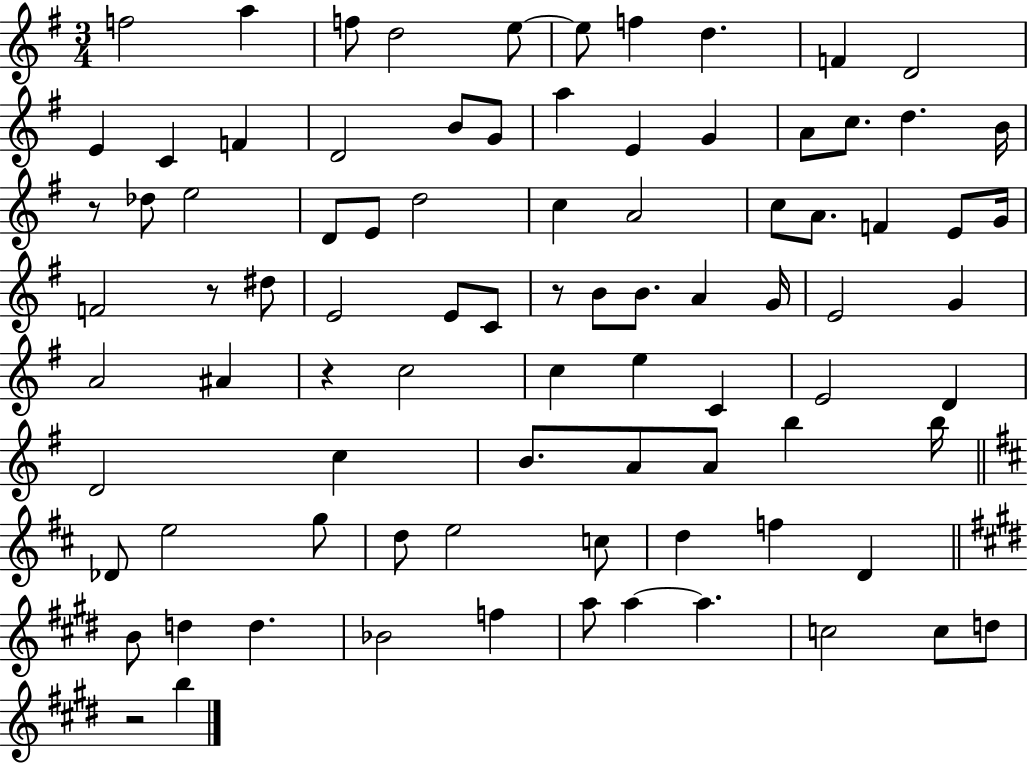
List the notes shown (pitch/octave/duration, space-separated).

F5/h A5/q F5/e D5/h E5/e E5/e F5/q D5/q. F4/q D4/h E4/q C4/q F4/q D4/h B4/e G4/e A5/q E4/q G4/q A4/e C5/e. D5/q. B4/s R/e Db5/e E5/h D4/e E4/e D5/h C5/q A4/h C5/e A4/e. F4/q E4/e G4/s F4/h R/e D#5/e E4/h E4/e C4/e R/e B4/e B4/e. A4/q G4/s E4/h G4/q A4/h A#4/q R/q C5/h C5/q E5/q C4/q E4/h D4/q D4/h C5/q B4/e. A4/e A4/e B5/q B5/s Db4/e E5/h G5/e D5/e E5/h C5/e D5/q F5/q D4/q B4/e D5/q D5/q. Bb4/h F5/q A5/e A5/q A5/q. C5/h C5/e D5/e R/h B5/q